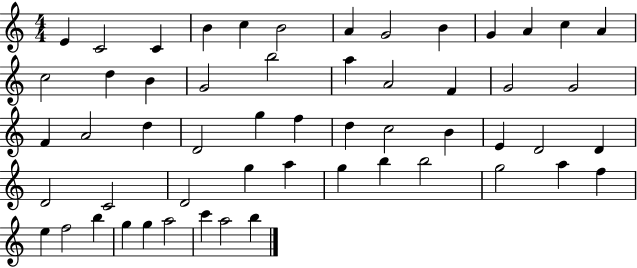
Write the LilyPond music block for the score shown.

{
  \clef treble
  \numericTimeSignature
  \time 4/4
  \key c \major
  e'4 c'2 c'4 | b'4 c''4 b'2 | a'4 g'2 b'4 | g'4 a'4 c''4 a'4 | \break c''2 d''4 b'4 | g'2 b''2 | a''4 a'2 f'4 | g'2 g'2 | \break f'4 a'2 d''4 | d'2 g''4 f''4 | d''4 c''2 b'4 | e'4 d'2 d'4 | \break d'2 c'2 | d'2 g''4 a''4 | g''4 b''4 b''2 | g''2 a''4 f''4 | \break e''4 f''2 b''4 | g''4 g''4 a''2 | c'''4 a''2 b''4 | \bar "|."
}